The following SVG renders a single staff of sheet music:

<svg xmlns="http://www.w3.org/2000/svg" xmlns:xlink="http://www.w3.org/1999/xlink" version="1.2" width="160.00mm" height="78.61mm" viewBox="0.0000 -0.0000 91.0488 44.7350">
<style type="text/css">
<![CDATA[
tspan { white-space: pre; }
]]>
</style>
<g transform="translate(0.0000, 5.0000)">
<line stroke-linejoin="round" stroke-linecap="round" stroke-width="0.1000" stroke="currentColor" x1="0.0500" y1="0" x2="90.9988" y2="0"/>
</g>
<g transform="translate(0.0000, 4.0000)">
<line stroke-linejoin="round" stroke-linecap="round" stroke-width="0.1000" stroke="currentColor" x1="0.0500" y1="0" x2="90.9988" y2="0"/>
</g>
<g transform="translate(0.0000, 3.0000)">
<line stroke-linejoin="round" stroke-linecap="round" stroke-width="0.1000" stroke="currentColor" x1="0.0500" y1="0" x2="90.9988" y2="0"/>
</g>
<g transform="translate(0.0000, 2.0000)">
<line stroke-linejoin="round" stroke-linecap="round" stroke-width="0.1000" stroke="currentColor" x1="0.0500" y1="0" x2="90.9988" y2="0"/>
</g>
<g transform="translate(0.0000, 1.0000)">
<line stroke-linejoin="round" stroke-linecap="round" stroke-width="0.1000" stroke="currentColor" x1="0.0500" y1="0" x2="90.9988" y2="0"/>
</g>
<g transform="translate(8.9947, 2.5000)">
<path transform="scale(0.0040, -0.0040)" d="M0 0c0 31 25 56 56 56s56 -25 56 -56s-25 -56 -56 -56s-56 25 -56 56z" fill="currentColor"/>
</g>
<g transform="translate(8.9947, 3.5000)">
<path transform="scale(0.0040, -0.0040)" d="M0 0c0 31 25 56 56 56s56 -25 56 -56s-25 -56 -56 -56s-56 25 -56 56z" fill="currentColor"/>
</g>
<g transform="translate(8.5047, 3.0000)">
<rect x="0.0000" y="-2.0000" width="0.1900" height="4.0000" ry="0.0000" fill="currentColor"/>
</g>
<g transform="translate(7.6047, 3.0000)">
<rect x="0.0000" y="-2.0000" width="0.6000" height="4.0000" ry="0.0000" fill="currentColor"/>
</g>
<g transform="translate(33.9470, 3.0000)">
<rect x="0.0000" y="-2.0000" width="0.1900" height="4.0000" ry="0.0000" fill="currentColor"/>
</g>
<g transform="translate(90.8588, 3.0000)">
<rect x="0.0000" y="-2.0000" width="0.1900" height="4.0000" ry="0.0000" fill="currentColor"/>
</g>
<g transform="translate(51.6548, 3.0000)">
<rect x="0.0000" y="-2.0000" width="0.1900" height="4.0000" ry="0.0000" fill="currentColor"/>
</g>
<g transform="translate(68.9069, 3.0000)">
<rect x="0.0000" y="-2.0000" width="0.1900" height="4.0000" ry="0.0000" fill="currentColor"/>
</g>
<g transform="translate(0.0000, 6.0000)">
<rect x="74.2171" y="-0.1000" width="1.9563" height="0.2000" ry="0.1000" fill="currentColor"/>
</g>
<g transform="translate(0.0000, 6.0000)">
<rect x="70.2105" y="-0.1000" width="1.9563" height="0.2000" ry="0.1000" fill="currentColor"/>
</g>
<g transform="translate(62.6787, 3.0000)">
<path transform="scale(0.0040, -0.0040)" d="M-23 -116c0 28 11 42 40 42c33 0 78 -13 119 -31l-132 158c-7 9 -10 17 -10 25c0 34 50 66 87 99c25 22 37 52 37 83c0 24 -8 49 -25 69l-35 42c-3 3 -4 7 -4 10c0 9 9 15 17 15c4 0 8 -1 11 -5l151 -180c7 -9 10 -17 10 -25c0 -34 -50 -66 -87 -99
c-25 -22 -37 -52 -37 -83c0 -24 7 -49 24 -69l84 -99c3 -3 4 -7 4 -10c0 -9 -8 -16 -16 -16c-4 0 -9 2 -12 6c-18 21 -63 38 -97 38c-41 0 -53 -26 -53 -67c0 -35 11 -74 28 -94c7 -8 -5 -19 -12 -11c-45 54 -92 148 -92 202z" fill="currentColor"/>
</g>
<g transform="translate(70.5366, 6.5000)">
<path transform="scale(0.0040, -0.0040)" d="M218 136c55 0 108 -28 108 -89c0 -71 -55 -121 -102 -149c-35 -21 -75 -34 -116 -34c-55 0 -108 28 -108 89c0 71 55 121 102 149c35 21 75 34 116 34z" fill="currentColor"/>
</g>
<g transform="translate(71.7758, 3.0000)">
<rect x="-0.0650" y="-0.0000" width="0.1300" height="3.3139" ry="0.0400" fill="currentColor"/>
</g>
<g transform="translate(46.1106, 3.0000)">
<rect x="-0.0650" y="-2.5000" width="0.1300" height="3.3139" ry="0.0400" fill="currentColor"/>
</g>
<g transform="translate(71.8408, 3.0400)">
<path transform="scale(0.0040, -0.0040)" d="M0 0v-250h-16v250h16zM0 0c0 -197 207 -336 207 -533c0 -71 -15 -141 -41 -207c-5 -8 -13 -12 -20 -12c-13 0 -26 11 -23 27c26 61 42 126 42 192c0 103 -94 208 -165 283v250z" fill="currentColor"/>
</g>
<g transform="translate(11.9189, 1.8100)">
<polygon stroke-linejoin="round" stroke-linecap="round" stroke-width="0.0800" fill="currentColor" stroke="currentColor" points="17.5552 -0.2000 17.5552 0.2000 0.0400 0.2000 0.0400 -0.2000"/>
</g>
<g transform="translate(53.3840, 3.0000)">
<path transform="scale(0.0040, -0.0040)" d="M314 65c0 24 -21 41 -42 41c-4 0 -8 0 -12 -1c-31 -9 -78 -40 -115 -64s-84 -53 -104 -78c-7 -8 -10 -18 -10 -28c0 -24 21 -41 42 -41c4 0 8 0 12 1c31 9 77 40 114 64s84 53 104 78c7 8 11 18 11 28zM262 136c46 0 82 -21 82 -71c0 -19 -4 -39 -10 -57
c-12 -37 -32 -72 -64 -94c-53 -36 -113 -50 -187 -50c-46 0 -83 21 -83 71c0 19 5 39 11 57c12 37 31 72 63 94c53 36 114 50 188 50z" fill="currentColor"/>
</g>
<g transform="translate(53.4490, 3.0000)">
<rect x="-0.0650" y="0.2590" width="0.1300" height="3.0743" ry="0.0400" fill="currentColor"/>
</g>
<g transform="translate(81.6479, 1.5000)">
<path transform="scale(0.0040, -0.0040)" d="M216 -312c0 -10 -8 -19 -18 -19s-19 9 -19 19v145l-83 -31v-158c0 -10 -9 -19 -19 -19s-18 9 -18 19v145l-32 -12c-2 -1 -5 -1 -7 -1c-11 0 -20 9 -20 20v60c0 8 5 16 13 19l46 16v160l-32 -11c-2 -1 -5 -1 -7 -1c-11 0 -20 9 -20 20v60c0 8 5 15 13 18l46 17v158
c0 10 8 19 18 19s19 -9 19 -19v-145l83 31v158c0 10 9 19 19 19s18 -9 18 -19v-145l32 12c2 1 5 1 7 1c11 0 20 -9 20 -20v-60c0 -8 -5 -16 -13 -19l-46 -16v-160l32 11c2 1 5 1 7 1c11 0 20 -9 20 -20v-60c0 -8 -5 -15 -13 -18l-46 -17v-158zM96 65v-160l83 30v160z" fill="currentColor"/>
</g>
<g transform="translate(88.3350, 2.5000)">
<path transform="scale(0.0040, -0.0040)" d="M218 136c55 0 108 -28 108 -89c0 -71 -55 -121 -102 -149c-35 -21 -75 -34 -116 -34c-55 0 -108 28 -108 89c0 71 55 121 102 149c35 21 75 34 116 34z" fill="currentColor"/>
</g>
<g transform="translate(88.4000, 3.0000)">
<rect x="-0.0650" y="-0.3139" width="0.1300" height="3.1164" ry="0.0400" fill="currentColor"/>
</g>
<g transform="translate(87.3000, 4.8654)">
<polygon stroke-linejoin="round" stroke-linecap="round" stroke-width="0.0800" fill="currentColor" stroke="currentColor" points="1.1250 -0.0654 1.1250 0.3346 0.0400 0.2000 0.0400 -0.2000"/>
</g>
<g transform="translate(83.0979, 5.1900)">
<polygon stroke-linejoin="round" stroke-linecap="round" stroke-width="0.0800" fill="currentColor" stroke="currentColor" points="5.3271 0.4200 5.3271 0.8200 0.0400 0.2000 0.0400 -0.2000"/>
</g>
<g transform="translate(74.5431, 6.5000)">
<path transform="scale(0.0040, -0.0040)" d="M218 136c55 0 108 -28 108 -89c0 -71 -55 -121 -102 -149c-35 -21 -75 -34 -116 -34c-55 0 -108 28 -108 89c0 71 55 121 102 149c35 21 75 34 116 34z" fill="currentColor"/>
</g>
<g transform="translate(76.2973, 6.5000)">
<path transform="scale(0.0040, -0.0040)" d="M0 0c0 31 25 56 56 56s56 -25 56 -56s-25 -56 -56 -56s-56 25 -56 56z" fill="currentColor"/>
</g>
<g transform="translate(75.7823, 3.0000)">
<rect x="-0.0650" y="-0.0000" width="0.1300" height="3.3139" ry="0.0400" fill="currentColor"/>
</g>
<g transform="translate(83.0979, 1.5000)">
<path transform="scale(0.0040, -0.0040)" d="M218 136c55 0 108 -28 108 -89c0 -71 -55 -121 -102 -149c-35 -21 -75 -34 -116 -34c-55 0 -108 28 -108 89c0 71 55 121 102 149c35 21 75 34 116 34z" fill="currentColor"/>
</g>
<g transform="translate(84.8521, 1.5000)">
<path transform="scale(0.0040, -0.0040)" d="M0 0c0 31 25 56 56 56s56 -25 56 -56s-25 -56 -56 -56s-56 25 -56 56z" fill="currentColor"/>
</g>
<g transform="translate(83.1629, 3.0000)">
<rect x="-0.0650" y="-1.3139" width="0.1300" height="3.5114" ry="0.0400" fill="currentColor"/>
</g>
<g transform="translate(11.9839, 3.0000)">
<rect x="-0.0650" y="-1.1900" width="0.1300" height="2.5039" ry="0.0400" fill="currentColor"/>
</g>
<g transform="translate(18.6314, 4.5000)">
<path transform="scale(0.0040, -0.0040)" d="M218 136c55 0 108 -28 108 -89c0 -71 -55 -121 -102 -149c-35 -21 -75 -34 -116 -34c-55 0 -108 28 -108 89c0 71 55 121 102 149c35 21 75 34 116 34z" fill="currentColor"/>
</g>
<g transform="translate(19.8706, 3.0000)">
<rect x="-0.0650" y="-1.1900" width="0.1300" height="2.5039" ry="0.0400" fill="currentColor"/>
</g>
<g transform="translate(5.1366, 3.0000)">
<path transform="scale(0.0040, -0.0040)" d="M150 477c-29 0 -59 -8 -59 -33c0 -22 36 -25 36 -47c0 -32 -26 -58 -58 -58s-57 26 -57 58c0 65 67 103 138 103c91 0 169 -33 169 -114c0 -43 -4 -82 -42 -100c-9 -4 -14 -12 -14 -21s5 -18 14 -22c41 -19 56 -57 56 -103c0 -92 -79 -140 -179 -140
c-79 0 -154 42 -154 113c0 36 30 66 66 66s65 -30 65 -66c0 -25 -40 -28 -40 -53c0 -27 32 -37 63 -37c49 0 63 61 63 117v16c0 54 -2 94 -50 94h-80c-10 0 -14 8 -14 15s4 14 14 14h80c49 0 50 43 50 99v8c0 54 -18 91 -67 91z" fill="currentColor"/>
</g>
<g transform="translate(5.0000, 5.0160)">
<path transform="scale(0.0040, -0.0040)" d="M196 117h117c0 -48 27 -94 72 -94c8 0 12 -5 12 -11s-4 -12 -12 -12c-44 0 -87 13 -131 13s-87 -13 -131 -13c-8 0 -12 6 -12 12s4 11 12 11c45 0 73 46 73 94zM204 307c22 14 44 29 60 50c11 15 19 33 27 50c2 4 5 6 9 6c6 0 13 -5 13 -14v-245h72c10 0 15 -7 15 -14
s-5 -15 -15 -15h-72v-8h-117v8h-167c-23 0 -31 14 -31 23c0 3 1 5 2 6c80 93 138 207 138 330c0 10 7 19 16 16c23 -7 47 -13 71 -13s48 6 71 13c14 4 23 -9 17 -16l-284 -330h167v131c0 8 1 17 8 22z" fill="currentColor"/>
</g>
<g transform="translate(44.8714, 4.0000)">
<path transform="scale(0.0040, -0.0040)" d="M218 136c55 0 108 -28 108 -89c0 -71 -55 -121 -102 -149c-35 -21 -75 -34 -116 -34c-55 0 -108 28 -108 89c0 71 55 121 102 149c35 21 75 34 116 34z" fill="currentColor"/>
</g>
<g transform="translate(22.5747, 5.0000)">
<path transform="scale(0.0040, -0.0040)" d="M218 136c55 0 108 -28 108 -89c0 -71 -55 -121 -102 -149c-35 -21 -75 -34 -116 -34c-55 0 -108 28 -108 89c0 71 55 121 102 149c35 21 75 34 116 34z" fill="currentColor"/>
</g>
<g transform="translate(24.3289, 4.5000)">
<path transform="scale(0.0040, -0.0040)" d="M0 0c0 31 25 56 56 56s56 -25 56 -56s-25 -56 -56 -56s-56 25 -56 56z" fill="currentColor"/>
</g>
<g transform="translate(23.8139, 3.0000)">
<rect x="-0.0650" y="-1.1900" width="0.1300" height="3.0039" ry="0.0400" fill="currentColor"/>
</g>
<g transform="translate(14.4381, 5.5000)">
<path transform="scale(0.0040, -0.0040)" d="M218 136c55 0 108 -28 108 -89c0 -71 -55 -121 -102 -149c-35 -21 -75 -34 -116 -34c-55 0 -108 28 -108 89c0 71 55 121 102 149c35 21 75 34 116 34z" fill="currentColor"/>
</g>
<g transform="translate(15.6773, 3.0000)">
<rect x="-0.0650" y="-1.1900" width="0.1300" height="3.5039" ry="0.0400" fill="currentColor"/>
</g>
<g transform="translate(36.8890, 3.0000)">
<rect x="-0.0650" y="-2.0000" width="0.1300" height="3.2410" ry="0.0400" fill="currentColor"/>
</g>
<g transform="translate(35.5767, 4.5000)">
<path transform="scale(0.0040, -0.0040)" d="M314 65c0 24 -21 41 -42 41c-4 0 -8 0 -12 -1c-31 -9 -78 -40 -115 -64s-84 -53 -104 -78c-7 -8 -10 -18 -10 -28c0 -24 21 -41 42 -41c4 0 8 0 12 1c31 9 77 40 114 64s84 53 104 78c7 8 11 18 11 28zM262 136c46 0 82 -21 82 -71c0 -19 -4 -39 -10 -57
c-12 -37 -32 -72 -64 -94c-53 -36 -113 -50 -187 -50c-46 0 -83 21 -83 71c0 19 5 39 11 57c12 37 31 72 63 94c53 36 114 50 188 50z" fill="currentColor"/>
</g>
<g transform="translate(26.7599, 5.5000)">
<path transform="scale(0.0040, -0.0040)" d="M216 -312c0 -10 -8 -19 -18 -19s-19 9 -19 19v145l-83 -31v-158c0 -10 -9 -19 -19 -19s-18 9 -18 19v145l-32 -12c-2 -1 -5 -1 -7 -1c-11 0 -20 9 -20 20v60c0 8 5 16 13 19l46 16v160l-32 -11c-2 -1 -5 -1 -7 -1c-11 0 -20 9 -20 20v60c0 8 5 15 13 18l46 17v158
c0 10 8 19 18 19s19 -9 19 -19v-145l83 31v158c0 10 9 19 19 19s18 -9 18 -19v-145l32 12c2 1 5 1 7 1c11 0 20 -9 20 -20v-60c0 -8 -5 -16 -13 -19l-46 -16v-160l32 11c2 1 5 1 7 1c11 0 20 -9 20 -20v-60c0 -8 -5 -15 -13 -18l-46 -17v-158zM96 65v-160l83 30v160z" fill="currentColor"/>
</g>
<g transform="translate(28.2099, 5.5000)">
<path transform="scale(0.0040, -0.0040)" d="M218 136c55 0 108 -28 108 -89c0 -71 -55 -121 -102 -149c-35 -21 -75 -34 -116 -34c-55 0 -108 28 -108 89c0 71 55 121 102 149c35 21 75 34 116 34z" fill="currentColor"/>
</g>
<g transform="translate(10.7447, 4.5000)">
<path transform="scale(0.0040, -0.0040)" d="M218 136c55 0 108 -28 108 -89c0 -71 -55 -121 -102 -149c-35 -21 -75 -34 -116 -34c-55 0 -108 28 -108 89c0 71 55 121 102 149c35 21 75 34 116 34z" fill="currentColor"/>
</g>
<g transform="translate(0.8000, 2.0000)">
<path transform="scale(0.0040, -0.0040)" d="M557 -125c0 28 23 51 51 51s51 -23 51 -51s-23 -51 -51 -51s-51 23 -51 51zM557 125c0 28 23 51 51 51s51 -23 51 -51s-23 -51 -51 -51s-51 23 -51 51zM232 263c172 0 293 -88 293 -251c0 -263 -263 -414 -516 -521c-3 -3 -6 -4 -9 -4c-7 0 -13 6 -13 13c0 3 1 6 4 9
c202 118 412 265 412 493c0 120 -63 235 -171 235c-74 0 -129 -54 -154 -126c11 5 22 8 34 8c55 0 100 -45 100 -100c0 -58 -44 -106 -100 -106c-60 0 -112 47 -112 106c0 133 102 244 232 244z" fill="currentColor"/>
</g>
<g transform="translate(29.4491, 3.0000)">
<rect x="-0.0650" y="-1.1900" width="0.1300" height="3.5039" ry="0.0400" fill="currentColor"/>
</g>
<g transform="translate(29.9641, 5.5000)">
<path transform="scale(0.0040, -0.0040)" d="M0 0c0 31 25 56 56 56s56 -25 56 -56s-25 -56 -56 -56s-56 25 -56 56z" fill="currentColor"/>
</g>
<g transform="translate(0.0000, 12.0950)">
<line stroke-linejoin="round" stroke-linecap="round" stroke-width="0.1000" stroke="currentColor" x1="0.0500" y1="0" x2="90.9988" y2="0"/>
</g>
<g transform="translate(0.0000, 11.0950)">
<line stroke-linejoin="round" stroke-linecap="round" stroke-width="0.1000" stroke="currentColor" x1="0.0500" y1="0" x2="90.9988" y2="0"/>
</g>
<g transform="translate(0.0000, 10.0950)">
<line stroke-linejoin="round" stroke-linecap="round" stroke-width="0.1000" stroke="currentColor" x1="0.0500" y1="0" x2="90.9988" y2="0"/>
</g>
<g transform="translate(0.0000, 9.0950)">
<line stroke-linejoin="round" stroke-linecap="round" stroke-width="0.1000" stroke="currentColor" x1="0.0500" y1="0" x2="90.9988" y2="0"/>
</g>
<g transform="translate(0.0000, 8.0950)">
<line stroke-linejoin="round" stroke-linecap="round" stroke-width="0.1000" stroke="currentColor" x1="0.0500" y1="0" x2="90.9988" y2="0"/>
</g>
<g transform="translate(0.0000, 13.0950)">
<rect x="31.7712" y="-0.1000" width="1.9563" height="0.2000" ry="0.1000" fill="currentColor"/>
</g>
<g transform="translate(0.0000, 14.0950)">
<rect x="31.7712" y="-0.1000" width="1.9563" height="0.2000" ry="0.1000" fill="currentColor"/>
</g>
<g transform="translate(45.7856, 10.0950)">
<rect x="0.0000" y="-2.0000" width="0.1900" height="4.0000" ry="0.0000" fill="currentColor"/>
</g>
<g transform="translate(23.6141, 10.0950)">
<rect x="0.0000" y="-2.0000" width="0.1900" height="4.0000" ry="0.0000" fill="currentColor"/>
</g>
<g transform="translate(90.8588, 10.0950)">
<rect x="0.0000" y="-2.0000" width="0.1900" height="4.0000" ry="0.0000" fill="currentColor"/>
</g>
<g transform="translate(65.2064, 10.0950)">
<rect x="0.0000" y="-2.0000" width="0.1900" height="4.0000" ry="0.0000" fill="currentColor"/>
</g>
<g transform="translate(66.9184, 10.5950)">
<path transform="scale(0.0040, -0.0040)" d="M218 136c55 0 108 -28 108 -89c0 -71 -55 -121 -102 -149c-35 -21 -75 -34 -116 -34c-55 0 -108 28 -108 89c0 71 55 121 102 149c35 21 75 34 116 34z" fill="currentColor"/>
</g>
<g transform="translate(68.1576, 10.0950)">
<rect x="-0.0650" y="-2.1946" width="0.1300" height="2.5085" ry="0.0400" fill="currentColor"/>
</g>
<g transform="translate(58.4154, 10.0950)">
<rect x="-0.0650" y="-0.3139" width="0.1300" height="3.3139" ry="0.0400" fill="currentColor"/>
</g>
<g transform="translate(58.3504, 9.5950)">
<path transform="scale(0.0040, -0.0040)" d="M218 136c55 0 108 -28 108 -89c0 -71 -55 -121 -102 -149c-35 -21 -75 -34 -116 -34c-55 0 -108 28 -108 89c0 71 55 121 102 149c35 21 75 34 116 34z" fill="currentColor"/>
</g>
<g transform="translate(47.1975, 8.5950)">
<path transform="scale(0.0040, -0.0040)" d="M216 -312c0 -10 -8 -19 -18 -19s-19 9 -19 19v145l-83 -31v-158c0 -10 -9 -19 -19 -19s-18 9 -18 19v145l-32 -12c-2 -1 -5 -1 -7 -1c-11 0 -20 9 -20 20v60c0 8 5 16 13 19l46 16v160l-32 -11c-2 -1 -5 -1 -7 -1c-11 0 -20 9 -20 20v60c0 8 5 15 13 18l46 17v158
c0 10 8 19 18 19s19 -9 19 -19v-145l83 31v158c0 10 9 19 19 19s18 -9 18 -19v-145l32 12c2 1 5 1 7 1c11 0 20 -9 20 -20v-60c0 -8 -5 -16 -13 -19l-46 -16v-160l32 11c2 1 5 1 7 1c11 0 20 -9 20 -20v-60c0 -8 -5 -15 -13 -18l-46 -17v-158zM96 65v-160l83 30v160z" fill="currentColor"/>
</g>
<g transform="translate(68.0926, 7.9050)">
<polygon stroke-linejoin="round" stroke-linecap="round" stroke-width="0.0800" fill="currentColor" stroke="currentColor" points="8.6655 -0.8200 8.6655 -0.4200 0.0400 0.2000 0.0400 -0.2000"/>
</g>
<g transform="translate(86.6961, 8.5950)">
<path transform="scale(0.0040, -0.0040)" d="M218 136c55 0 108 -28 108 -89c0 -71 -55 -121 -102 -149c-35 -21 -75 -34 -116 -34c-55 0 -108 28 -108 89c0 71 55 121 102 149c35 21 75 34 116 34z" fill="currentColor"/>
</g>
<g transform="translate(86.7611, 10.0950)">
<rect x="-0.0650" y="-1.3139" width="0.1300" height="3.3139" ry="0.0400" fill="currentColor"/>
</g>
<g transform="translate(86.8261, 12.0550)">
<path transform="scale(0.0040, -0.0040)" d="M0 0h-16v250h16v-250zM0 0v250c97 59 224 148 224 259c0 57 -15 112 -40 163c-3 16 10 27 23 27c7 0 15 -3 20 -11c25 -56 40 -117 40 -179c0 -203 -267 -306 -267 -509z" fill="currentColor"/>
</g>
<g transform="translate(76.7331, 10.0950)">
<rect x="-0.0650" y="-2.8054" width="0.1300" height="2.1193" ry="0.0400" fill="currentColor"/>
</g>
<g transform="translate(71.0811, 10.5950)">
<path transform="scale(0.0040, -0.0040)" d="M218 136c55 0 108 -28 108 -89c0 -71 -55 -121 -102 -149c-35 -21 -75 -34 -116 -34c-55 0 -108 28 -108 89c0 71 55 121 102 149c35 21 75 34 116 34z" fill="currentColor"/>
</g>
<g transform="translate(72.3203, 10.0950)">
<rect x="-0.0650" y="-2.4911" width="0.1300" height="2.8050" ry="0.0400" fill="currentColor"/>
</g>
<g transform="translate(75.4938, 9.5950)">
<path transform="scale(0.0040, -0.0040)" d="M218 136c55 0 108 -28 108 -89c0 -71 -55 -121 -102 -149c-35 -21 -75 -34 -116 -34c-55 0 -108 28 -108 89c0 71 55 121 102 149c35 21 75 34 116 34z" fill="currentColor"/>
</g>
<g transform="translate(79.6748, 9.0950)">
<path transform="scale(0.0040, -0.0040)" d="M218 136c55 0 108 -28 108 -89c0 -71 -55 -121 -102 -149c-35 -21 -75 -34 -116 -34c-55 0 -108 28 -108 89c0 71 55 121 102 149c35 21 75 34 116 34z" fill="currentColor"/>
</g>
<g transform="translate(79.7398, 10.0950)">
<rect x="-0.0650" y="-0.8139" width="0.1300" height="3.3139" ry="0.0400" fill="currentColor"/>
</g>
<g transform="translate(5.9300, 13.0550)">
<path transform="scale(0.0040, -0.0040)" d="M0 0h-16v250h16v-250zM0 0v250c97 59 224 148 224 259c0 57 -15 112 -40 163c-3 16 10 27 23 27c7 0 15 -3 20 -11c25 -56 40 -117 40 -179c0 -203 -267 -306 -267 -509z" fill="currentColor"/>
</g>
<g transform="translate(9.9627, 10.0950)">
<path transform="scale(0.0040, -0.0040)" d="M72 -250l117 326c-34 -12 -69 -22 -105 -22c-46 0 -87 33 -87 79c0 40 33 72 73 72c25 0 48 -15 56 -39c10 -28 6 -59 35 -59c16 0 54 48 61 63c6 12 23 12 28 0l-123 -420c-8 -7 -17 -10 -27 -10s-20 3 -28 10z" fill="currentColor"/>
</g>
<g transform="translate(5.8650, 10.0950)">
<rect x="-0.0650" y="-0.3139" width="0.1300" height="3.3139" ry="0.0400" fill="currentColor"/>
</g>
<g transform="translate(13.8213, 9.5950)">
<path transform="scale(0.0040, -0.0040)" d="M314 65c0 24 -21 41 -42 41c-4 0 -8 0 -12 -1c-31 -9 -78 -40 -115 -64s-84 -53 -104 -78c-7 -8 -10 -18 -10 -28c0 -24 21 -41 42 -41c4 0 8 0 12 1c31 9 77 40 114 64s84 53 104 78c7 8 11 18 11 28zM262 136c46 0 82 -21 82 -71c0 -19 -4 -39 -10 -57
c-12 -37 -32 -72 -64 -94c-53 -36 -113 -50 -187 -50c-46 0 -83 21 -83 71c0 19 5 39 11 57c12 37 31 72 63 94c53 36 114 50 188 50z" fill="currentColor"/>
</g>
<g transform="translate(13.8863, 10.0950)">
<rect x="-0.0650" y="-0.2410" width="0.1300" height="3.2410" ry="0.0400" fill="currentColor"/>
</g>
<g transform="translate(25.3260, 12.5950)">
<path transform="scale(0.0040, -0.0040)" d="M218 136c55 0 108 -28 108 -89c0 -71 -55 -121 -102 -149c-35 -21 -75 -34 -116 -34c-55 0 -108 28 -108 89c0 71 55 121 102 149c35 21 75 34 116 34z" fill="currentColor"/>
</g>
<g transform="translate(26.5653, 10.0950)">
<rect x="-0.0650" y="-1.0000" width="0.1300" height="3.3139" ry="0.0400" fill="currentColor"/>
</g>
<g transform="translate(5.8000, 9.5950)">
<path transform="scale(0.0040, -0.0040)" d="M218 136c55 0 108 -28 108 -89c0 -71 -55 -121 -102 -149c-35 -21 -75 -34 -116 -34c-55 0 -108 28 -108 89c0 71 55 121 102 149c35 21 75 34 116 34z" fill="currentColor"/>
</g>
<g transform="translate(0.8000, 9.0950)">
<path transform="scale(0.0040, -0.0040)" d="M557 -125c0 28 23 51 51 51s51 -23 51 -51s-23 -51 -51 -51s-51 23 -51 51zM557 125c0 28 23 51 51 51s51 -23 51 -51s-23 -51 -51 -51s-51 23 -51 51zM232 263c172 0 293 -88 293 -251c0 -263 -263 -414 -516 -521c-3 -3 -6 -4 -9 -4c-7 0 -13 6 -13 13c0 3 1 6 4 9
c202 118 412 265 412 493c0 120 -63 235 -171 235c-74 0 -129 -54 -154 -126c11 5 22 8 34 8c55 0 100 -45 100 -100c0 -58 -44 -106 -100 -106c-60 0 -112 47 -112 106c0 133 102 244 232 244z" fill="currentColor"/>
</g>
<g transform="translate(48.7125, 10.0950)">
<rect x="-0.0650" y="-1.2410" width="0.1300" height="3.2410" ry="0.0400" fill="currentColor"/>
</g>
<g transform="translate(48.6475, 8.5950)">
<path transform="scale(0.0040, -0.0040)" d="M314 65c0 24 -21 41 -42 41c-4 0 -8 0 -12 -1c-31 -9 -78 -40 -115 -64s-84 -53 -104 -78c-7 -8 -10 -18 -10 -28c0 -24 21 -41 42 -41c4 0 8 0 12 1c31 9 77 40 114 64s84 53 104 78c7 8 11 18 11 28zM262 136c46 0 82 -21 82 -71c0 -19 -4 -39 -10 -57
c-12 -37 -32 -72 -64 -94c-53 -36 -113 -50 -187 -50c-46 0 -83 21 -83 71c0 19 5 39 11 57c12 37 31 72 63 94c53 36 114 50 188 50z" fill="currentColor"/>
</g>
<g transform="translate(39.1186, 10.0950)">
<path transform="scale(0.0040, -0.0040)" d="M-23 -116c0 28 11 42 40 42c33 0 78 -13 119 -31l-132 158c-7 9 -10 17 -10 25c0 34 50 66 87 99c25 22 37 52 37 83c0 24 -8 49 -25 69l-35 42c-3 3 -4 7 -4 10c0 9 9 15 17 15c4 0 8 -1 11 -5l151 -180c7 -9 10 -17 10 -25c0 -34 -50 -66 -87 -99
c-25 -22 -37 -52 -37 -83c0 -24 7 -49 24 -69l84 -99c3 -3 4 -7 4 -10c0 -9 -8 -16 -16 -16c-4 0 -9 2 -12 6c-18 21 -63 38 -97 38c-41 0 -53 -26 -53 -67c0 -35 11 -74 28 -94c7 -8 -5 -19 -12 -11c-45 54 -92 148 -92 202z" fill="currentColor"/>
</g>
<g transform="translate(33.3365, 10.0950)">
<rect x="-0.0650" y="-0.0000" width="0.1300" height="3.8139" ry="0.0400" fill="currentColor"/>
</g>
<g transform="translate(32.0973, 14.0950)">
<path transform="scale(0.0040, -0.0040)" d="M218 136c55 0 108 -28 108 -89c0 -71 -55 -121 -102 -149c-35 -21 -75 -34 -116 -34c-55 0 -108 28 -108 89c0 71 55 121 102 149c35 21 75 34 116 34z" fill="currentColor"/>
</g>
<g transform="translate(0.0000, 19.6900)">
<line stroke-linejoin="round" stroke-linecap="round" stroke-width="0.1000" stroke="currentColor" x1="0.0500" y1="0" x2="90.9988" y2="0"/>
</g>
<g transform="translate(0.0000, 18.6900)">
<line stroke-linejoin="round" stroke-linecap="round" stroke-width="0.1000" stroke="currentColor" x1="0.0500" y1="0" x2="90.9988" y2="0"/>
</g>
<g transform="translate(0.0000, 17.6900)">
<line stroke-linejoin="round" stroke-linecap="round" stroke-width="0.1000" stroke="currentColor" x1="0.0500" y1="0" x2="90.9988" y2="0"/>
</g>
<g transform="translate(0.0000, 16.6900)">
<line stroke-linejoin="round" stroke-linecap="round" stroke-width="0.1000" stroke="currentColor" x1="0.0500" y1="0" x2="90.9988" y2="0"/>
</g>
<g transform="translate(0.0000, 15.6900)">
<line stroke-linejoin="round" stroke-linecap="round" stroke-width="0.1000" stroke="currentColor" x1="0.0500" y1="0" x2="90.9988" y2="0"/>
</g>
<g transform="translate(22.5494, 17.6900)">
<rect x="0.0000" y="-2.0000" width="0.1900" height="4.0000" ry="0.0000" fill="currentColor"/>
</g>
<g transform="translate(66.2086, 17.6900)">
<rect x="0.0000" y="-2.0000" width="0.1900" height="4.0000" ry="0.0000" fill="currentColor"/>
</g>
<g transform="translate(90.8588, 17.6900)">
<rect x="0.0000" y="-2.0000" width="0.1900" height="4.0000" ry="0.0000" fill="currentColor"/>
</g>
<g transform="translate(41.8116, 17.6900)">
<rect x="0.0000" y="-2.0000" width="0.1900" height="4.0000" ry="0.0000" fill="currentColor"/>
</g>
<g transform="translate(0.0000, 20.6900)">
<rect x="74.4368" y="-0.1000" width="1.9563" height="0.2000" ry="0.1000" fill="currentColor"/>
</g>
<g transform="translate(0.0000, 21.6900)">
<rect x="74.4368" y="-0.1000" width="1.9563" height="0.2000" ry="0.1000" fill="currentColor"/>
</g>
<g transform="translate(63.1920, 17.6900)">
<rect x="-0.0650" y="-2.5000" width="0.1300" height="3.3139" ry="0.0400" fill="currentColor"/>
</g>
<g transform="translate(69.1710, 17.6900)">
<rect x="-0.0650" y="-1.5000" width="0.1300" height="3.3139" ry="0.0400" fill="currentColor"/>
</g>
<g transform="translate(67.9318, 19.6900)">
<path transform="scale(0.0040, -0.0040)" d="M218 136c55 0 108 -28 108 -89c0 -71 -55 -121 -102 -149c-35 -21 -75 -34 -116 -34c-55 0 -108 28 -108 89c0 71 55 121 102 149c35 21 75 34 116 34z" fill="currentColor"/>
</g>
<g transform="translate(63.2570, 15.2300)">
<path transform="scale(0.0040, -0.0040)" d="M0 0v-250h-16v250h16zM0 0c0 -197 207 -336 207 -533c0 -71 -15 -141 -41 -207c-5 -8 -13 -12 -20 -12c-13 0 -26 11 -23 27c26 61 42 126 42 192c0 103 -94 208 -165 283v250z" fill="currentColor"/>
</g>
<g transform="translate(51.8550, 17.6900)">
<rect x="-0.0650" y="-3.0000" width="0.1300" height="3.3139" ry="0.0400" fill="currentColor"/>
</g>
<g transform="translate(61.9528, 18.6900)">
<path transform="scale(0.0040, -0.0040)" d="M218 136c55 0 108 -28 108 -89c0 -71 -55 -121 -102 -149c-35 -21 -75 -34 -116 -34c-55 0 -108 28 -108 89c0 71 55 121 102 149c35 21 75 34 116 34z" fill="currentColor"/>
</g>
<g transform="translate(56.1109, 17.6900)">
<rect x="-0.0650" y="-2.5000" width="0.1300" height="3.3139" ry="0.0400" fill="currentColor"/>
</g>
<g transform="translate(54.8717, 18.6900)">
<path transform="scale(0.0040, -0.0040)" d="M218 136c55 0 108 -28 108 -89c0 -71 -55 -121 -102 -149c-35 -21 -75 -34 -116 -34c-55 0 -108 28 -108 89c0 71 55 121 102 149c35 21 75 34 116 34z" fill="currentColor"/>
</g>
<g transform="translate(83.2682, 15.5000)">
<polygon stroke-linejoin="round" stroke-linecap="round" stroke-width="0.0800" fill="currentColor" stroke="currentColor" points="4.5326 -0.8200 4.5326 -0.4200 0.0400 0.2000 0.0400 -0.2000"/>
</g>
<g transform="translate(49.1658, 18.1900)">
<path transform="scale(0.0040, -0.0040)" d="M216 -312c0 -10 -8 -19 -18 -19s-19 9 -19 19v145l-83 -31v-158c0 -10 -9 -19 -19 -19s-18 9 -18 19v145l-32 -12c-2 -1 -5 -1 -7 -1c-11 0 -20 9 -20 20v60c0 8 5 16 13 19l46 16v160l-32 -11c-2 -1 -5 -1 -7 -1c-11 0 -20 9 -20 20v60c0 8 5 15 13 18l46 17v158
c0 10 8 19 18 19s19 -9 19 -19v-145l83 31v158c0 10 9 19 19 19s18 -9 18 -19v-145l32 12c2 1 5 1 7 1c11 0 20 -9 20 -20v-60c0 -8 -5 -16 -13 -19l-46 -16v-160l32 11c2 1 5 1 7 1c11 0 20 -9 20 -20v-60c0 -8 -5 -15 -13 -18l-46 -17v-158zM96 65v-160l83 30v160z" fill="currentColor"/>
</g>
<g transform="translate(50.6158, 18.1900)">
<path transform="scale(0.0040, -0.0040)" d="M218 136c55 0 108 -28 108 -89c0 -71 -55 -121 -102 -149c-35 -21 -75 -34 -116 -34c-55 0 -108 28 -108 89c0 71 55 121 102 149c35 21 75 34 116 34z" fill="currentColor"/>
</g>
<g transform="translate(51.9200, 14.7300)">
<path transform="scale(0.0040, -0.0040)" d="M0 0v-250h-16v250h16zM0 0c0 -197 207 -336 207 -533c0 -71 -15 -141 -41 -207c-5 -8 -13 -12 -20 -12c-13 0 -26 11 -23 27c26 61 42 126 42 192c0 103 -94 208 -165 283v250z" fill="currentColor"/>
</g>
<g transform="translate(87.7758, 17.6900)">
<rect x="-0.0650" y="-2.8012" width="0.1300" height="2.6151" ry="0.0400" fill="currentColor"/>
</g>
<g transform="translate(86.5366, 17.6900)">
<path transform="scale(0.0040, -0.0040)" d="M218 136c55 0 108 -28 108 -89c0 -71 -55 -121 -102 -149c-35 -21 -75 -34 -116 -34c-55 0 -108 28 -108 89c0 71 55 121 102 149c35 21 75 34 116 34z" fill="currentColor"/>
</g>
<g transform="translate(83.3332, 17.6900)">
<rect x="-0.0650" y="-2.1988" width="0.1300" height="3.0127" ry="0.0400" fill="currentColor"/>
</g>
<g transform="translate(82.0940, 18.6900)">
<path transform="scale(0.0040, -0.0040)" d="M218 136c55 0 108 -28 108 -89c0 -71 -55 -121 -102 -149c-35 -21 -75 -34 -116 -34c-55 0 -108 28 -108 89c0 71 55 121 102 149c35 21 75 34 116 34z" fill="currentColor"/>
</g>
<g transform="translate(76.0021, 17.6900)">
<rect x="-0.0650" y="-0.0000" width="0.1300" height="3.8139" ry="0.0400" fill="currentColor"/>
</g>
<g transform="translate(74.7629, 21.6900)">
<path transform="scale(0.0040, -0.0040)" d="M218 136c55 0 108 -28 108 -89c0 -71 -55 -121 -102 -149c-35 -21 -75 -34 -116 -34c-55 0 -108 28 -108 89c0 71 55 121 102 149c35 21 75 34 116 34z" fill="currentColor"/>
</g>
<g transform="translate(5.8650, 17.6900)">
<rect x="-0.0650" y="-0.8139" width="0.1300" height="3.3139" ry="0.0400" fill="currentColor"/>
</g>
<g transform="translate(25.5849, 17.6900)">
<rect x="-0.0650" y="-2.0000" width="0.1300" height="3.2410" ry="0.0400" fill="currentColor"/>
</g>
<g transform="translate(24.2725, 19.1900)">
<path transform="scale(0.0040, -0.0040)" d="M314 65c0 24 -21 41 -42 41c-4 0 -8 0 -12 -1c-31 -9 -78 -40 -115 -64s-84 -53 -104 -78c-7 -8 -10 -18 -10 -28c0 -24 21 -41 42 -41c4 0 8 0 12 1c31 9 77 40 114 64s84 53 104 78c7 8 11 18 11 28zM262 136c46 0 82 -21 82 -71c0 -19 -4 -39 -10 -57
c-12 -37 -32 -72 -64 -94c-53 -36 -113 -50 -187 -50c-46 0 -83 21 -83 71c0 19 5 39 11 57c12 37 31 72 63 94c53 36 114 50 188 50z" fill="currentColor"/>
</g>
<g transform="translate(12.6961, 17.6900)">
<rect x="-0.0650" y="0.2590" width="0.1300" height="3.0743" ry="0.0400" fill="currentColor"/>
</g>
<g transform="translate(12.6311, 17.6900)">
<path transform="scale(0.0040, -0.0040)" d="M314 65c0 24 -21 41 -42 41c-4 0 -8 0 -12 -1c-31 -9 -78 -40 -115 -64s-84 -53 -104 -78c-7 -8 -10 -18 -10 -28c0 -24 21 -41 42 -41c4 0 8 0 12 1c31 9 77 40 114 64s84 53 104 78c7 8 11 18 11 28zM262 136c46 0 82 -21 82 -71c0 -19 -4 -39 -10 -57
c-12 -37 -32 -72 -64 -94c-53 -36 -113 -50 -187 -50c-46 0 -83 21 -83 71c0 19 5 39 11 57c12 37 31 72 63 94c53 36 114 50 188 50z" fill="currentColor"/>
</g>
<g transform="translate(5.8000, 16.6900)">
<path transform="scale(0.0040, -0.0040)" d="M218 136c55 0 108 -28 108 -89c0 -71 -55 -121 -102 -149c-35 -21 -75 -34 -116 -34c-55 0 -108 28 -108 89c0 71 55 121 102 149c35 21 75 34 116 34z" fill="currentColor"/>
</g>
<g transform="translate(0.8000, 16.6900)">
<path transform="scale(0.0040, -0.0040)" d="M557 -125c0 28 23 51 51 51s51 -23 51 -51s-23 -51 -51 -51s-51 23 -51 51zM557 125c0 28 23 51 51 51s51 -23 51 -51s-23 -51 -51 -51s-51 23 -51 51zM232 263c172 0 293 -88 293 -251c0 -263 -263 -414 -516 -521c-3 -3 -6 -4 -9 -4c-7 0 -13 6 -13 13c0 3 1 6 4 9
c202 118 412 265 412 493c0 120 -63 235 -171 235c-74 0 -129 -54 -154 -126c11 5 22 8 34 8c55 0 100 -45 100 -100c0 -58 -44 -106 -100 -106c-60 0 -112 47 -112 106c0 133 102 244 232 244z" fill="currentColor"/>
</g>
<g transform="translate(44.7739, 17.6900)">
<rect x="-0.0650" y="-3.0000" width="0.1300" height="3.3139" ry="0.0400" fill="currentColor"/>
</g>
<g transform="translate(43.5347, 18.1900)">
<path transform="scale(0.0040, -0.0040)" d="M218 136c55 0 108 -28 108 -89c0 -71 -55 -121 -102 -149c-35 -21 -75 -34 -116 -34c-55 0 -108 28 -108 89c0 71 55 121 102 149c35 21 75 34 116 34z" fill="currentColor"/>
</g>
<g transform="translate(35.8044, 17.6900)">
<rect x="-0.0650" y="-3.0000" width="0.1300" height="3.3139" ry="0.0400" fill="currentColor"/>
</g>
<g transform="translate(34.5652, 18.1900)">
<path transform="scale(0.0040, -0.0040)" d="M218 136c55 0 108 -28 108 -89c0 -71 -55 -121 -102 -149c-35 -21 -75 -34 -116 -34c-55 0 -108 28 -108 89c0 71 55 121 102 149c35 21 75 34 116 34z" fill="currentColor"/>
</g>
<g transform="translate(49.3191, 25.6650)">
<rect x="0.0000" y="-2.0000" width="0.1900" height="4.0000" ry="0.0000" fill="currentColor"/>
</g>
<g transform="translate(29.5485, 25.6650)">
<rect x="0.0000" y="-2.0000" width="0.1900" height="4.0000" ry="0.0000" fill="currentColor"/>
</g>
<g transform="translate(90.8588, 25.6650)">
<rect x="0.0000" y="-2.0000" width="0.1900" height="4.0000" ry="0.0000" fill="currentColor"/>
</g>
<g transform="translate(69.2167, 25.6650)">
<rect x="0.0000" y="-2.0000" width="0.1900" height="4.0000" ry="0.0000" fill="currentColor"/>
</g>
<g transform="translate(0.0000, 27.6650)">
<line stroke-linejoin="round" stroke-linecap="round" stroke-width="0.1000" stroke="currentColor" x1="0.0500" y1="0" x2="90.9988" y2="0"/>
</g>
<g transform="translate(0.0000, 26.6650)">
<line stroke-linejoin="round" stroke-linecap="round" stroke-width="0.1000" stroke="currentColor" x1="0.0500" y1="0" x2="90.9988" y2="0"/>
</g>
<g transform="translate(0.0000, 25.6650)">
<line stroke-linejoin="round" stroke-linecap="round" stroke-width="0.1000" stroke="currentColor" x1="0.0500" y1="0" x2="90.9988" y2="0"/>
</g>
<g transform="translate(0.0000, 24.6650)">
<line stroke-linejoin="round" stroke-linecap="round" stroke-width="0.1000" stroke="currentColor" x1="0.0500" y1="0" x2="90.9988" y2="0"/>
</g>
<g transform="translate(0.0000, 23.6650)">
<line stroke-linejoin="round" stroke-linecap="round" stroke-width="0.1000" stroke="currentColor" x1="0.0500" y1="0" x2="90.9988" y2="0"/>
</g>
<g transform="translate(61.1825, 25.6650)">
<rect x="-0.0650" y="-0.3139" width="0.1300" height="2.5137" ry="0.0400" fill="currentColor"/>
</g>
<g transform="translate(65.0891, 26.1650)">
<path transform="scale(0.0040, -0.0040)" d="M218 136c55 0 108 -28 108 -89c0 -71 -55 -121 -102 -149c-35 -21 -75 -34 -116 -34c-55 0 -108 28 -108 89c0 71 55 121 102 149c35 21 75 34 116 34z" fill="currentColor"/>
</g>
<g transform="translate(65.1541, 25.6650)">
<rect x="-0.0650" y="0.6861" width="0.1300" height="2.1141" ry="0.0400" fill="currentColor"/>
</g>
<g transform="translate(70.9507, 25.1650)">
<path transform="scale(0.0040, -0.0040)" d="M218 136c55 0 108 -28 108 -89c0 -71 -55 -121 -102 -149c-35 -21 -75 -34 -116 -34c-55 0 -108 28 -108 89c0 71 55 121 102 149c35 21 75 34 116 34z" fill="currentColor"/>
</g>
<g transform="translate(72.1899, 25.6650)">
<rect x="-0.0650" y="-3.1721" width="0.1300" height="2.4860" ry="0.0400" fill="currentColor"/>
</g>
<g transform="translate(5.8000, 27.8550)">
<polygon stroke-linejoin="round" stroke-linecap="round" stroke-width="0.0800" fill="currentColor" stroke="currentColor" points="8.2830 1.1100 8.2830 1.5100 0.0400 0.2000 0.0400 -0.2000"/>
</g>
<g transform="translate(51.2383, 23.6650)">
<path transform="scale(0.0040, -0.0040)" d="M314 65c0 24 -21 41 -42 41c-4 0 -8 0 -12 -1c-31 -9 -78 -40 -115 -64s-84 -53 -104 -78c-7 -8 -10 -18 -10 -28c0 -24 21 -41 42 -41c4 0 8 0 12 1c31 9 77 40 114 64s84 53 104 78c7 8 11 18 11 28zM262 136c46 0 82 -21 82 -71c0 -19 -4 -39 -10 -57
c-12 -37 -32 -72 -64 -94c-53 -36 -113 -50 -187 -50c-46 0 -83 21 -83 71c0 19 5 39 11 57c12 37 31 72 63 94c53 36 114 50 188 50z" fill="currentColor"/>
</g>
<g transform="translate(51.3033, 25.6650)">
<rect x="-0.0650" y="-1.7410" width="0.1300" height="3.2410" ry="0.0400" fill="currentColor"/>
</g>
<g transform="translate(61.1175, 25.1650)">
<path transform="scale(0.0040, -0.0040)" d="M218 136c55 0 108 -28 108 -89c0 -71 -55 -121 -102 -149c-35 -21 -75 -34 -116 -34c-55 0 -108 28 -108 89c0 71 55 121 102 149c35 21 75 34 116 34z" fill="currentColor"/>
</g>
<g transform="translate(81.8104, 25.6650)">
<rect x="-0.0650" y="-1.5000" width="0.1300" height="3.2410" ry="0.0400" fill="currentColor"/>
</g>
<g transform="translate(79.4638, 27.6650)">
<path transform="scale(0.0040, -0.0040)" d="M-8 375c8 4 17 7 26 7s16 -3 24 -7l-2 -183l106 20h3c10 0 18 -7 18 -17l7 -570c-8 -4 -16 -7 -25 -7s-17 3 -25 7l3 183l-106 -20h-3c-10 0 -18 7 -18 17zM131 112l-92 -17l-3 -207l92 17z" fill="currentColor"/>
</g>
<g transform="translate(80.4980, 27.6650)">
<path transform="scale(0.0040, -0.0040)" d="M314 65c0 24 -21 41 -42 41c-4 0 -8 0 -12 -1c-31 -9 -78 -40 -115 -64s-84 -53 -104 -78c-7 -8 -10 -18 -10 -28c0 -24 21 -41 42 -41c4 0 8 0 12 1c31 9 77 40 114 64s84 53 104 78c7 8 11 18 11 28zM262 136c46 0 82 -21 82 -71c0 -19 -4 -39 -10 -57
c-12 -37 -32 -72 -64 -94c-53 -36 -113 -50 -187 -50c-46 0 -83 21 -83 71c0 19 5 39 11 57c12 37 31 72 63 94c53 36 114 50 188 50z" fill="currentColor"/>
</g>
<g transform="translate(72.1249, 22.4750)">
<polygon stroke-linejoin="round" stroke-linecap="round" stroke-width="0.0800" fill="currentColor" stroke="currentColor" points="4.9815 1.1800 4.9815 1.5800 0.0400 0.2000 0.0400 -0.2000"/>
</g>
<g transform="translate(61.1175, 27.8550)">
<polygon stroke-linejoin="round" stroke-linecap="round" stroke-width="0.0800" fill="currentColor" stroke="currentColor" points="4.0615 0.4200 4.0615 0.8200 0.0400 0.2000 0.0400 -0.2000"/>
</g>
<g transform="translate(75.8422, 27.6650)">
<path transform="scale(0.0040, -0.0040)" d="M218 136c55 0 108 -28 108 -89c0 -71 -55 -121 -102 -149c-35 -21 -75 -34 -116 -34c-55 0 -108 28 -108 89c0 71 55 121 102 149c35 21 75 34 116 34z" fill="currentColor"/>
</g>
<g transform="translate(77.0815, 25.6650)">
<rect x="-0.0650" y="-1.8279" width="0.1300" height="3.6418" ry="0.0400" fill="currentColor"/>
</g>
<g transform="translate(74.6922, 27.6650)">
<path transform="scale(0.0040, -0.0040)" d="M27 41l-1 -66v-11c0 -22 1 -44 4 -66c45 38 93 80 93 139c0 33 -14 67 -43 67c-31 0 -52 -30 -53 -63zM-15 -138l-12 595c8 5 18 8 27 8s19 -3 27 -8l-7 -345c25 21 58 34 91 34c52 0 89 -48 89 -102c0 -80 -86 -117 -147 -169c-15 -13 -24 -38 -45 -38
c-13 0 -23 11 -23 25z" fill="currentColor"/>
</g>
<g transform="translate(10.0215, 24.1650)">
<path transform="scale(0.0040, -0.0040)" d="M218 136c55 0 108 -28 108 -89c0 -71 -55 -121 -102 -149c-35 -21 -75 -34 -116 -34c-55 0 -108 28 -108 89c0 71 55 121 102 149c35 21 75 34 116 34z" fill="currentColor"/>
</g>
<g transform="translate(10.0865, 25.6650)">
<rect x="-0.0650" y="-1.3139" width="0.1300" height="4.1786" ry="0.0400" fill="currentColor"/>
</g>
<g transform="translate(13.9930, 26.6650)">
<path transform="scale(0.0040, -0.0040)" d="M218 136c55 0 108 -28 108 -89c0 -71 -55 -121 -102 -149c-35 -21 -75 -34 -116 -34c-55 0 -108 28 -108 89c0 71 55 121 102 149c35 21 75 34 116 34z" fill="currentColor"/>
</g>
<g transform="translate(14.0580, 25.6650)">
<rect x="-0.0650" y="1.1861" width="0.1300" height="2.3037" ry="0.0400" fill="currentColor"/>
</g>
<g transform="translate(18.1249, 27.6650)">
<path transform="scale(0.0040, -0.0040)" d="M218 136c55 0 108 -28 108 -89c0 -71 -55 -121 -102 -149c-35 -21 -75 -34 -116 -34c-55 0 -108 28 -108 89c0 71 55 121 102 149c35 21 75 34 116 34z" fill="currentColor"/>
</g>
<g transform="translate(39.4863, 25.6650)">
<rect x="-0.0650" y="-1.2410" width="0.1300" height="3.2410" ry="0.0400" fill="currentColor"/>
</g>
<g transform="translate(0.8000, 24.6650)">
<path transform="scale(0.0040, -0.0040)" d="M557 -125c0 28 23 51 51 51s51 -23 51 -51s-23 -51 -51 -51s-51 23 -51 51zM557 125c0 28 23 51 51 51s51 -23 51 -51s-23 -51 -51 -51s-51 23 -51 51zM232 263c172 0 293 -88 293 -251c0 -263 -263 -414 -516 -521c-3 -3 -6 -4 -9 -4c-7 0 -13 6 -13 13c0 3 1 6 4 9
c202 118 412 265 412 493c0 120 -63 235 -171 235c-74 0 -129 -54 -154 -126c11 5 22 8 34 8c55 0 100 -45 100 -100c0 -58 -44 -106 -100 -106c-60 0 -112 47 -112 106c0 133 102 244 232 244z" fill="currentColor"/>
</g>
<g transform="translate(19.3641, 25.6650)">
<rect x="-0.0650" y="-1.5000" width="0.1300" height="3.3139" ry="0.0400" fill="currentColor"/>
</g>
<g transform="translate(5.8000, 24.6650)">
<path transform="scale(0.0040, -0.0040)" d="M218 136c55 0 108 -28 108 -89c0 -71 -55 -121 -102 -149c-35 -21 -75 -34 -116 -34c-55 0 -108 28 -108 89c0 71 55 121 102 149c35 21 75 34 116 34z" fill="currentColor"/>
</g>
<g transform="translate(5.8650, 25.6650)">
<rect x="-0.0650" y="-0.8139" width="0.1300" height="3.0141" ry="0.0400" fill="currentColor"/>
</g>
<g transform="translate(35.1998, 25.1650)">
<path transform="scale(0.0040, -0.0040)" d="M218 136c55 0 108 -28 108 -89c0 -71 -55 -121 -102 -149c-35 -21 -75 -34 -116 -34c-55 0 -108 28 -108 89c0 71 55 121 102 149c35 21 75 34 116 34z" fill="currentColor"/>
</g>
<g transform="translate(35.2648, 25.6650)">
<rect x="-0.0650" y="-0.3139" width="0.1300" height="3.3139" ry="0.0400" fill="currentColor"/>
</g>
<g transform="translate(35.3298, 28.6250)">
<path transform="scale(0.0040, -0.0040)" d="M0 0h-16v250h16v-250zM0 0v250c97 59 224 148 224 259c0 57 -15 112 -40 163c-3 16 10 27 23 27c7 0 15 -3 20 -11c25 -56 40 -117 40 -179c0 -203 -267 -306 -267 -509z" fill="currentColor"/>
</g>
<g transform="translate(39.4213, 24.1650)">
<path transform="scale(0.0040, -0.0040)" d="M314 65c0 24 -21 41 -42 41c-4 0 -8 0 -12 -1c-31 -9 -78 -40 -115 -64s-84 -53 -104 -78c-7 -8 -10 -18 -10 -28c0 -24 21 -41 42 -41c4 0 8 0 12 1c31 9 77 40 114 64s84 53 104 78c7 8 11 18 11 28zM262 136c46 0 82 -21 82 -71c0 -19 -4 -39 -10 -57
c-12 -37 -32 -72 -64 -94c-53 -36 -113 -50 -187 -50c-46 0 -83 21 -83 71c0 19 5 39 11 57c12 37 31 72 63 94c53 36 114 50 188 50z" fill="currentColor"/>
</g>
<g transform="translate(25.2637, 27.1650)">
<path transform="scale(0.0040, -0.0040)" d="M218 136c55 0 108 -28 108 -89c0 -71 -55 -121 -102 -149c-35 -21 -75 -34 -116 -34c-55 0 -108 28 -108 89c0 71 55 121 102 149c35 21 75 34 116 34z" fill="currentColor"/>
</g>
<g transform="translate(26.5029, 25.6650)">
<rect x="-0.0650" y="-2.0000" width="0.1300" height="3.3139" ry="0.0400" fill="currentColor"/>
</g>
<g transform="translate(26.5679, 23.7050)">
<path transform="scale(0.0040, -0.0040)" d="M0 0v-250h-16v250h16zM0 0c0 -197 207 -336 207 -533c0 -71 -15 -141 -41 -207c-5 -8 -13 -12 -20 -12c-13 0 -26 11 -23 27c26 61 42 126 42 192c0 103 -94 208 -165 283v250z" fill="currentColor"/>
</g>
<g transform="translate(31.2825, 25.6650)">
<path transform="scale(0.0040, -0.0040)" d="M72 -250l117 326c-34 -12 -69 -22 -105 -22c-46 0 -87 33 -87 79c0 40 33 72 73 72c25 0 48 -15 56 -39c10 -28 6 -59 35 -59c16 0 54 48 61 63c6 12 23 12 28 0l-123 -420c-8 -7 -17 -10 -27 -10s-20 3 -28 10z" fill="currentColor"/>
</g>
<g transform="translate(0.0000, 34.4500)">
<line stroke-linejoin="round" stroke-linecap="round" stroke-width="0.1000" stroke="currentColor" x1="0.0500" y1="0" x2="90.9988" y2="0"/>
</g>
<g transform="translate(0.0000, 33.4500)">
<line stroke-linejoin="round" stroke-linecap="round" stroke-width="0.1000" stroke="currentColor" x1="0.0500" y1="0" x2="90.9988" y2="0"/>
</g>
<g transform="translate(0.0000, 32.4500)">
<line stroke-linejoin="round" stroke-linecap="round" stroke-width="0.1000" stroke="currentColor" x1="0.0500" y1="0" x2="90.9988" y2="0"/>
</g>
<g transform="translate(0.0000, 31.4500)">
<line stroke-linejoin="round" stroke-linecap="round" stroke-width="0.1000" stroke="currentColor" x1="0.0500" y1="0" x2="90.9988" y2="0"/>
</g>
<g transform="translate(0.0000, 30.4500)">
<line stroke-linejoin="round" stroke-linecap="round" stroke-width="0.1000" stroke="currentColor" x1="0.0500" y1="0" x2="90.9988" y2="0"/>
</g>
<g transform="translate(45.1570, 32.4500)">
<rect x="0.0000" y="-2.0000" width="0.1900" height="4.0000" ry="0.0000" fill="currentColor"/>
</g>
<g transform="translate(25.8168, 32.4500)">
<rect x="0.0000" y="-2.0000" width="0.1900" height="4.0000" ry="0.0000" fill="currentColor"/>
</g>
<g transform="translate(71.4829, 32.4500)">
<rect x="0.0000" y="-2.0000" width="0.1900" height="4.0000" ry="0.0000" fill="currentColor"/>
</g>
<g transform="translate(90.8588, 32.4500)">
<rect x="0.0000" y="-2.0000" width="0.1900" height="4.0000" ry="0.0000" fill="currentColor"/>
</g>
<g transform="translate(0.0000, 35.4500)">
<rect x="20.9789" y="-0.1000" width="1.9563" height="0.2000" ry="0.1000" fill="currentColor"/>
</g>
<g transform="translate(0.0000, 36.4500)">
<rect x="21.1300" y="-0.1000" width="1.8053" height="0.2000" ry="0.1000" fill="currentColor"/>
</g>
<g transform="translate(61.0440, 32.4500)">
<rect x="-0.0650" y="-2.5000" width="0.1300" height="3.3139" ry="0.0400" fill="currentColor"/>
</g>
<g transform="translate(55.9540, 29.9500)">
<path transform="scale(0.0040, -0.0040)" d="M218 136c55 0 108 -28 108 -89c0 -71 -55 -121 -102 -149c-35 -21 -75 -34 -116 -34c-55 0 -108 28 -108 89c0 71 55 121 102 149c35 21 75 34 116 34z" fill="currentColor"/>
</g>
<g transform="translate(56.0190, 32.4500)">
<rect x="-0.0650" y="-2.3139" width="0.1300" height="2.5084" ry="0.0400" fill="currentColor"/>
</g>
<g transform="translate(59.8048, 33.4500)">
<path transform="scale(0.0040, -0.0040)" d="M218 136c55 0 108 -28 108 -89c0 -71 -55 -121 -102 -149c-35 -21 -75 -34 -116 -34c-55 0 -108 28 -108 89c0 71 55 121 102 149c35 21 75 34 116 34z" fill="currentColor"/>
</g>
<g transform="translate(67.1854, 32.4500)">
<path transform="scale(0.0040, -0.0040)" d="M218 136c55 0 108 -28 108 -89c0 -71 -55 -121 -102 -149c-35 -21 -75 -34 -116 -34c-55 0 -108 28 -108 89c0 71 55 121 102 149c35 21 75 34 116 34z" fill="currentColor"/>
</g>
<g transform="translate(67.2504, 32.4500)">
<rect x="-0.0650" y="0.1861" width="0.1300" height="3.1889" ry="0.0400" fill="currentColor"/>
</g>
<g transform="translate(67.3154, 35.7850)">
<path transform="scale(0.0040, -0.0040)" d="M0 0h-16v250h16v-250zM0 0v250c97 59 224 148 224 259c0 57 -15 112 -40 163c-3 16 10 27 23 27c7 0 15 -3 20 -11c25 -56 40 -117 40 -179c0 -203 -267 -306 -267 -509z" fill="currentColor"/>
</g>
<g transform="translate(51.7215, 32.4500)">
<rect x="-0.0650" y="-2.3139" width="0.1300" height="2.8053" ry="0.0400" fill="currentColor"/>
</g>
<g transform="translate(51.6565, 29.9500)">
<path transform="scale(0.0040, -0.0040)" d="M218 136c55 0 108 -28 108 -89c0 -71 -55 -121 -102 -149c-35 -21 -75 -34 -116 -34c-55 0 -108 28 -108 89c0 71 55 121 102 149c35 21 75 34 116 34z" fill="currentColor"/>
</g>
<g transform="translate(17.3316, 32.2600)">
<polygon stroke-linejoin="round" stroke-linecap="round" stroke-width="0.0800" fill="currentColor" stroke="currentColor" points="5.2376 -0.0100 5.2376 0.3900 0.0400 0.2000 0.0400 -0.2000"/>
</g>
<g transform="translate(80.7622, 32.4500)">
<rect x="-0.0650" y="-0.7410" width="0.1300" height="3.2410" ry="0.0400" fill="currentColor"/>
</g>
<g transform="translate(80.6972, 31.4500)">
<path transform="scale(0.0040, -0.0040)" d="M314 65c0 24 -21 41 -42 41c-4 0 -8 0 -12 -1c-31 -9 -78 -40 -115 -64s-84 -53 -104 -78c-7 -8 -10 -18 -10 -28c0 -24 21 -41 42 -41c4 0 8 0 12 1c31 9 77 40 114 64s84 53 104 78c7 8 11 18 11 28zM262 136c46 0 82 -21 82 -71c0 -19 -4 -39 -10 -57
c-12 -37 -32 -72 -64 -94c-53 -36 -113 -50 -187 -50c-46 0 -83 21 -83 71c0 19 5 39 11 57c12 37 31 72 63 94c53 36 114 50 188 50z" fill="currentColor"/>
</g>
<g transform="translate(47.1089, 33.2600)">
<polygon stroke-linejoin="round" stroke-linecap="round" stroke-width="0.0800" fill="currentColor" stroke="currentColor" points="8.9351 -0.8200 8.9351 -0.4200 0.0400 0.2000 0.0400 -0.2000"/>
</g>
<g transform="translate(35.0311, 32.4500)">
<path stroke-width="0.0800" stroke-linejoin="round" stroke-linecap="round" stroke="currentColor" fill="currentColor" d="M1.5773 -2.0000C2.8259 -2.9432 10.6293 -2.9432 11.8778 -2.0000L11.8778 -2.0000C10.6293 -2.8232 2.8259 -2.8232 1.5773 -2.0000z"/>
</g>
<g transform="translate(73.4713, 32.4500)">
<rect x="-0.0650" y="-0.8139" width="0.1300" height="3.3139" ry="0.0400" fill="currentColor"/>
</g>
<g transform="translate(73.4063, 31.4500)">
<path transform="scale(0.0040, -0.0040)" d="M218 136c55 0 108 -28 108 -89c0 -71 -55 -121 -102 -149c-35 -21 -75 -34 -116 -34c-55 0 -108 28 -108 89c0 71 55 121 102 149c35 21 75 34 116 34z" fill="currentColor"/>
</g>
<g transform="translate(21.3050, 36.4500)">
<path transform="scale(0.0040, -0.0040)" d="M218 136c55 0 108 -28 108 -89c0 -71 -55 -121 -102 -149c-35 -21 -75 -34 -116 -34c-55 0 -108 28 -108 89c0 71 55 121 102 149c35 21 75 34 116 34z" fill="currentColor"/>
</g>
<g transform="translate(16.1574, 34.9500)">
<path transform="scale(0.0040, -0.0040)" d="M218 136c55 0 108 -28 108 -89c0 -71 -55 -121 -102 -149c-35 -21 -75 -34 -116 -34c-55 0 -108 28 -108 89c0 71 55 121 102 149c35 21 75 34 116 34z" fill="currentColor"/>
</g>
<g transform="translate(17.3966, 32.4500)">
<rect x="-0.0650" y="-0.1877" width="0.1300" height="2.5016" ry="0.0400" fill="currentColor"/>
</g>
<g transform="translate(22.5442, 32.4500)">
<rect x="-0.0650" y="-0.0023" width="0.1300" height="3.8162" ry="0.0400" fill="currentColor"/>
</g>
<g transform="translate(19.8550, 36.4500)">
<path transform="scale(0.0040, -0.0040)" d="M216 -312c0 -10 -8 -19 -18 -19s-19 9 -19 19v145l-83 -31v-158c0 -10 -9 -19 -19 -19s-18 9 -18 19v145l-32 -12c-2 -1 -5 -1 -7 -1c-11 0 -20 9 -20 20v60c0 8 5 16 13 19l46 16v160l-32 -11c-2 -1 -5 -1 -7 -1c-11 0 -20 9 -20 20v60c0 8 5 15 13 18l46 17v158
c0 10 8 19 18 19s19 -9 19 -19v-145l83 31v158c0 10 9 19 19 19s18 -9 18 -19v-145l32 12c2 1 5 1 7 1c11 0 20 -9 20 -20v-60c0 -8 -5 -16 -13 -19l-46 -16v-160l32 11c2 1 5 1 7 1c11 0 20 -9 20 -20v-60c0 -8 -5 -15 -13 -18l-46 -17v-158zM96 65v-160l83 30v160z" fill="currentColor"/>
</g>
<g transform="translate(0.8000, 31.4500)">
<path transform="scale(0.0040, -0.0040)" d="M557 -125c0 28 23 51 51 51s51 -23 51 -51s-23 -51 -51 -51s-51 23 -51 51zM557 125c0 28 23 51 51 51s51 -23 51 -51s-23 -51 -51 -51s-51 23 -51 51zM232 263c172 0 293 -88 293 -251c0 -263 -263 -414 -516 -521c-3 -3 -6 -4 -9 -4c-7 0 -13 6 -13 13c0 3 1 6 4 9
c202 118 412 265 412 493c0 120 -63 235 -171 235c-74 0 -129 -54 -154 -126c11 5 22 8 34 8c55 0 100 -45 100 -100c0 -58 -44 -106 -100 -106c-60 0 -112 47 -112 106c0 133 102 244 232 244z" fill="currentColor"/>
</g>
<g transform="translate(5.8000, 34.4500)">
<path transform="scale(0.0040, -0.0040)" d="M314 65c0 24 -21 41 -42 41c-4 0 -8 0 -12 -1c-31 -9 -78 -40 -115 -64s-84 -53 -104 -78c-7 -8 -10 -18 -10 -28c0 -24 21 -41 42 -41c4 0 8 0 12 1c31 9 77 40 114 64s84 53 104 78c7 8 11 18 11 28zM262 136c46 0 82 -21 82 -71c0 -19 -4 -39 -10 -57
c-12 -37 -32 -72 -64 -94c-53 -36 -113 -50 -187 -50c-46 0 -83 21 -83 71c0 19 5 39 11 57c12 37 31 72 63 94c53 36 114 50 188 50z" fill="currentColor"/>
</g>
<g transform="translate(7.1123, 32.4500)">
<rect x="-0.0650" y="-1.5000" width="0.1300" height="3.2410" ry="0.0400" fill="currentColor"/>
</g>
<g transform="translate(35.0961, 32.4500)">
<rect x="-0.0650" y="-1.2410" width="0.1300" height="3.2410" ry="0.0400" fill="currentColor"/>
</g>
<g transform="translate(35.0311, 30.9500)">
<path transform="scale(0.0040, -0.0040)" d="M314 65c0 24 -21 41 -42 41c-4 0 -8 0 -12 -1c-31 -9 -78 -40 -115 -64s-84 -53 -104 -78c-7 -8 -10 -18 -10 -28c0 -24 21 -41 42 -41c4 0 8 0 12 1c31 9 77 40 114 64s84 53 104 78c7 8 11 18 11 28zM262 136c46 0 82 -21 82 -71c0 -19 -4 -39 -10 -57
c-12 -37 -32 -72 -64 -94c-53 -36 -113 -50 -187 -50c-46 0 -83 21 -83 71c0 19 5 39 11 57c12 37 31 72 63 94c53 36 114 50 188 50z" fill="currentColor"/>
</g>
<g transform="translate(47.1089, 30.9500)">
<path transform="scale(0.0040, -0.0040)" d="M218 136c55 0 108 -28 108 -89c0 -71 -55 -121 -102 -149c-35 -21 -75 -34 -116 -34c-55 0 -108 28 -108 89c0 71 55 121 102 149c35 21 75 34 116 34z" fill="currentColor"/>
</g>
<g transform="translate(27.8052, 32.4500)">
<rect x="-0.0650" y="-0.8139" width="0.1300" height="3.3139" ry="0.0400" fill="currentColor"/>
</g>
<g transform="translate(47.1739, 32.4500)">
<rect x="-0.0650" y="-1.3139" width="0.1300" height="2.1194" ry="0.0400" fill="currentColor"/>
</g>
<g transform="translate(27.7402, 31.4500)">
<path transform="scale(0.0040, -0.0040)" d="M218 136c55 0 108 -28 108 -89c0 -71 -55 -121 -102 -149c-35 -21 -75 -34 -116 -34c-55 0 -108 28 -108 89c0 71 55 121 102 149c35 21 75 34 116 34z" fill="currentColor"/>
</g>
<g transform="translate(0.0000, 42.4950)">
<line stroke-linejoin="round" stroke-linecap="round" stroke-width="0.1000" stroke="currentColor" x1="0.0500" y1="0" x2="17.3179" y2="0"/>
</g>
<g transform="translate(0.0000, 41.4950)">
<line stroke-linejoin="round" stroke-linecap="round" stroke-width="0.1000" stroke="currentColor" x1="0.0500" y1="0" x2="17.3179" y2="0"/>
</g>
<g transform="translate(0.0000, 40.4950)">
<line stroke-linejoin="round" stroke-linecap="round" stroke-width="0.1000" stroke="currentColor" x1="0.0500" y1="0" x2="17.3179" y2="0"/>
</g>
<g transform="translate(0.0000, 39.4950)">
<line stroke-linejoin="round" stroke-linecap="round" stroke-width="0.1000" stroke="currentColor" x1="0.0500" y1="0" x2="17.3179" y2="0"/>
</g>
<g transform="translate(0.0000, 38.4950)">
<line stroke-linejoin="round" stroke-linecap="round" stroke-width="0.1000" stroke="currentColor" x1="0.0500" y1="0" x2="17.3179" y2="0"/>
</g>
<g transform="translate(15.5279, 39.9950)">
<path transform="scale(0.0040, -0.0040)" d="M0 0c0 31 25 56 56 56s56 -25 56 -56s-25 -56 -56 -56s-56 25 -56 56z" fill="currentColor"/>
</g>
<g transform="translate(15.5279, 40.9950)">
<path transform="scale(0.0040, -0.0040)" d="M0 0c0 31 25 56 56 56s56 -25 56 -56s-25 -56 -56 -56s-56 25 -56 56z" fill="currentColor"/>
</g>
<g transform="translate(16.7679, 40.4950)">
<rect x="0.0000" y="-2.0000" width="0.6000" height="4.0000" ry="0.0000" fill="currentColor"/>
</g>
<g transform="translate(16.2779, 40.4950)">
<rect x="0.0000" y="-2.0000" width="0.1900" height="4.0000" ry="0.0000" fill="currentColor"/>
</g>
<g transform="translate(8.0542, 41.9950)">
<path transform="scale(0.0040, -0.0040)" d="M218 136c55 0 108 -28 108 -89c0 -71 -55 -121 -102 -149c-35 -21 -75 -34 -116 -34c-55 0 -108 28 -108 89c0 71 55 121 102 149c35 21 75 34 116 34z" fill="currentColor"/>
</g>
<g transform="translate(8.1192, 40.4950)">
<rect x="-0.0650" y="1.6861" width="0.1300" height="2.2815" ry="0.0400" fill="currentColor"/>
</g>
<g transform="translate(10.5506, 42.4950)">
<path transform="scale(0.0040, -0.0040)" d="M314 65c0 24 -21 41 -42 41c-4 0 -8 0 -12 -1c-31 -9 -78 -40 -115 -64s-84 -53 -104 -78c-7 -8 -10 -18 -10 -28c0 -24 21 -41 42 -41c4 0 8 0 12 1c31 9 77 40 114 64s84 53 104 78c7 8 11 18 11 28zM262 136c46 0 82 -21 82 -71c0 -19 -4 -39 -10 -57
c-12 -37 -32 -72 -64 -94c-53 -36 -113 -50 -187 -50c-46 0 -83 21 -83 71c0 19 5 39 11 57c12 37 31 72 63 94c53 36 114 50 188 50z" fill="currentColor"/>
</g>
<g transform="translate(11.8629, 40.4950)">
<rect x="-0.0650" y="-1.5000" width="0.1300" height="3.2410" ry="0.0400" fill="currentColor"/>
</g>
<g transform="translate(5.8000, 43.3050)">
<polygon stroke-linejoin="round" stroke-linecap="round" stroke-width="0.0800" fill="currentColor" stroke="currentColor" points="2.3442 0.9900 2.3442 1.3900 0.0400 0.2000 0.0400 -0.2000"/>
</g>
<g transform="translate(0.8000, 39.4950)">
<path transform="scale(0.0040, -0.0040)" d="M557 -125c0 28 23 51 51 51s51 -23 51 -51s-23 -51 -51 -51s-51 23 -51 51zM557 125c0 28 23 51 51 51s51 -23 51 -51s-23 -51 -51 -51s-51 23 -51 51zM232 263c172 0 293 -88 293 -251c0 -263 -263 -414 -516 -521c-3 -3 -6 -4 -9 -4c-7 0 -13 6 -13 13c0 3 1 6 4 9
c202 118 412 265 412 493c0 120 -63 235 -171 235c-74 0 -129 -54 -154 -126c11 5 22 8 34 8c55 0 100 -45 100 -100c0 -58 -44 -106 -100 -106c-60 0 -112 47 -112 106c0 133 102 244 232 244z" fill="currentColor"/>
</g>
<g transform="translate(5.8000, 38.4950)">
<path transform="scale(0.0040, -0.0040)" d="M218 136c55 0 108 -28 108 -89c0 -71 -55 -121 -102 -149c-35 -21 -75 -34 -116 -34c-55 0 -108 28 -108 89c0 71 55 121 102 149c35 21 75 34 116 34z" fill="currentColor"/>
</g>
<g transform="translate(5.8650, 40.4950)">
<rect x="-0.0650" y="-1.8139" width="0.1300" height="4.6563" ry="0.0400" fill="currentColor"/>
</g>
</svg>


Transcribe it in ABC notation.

X:1
T:
M:3/4
L:1/8
K:C clef=bass
|: A,, F,, A,, G,,3/2 ^F,,3/2 | A,,4 B,,2 | D,4 z2 | D,, D,,3 ^G,3/2 E,/2 |
E, z E,4 | F,,2 C,,2 z2 | ^G,4 E,2 | C, C, E, F,2 G, |
F,2 D,4 | A,,4 C,2 | C,2 ^C, B,,2 B,, | G,,2 C,,2 B,, D, |
F, G, B,, G,,2 A,, | z E, G,4 | A,4 E, C, | E, _G,, =G,,4 |
G,,4 F,, ^C,, | F,2 G,4- | G, B, B, B,,2 D, | F,2 F,4 |
A, A,, G,,4 :|